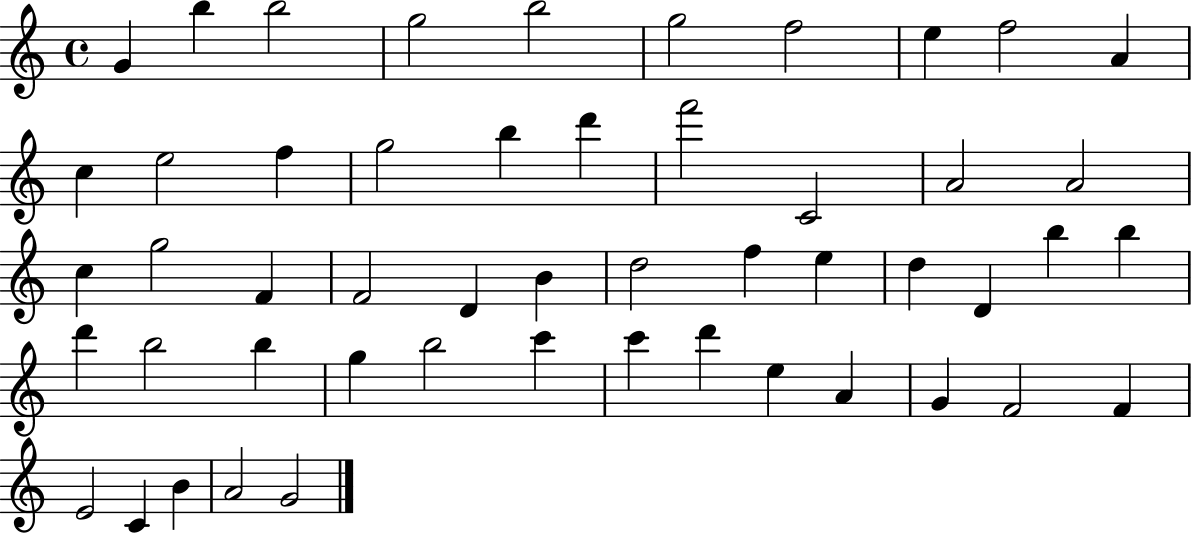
{
  \clef treble
  \time 4/4
  \defaultTimeSignature
  \key c \major
  g'4 b''4 b''2 | g''2 b''2 | g''2 f''2 | e''4 f''2 a'4 | \break c''4 e''2 f''4 | g''2 b''4 d'''4 | f'''2 c'2 | a'2 a'2 | \break c''4 g''2 f'4 | f'2 d'4 b'4 | d''2 f''4 e''4 | d''4 d'4 b''4 b''4 | \break d'''4 b''2 b''4 | g''4 b''2 c'''4 | c'''4 d'''4 e''4 a'4 | g'4 f'2 f'4 | \break e'2 c'4 b'4 | a'2 g'2 | \bar "|."
}